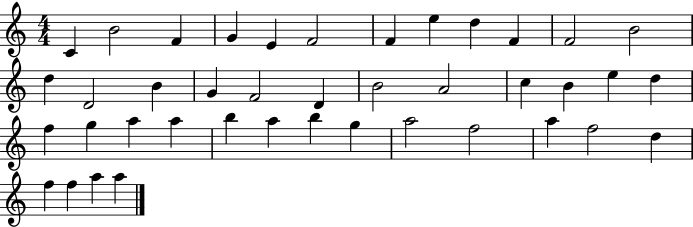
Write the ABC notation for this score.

X:1
T:
M:4/4
L:1/8
K:C
C2 B4 F2 | G2 E2 F4 | F2 e2 d2 F2 | F4 B4 |
d2 D4 B2 | G2 F4 D2 | B4 A4 | c2 B2 e2 d2 |
f2 g2 a2 a2 | b2 a2 b2 g2 | a4 f4 | a2 f4 d2 |
f2 f2 a2 a2 |]